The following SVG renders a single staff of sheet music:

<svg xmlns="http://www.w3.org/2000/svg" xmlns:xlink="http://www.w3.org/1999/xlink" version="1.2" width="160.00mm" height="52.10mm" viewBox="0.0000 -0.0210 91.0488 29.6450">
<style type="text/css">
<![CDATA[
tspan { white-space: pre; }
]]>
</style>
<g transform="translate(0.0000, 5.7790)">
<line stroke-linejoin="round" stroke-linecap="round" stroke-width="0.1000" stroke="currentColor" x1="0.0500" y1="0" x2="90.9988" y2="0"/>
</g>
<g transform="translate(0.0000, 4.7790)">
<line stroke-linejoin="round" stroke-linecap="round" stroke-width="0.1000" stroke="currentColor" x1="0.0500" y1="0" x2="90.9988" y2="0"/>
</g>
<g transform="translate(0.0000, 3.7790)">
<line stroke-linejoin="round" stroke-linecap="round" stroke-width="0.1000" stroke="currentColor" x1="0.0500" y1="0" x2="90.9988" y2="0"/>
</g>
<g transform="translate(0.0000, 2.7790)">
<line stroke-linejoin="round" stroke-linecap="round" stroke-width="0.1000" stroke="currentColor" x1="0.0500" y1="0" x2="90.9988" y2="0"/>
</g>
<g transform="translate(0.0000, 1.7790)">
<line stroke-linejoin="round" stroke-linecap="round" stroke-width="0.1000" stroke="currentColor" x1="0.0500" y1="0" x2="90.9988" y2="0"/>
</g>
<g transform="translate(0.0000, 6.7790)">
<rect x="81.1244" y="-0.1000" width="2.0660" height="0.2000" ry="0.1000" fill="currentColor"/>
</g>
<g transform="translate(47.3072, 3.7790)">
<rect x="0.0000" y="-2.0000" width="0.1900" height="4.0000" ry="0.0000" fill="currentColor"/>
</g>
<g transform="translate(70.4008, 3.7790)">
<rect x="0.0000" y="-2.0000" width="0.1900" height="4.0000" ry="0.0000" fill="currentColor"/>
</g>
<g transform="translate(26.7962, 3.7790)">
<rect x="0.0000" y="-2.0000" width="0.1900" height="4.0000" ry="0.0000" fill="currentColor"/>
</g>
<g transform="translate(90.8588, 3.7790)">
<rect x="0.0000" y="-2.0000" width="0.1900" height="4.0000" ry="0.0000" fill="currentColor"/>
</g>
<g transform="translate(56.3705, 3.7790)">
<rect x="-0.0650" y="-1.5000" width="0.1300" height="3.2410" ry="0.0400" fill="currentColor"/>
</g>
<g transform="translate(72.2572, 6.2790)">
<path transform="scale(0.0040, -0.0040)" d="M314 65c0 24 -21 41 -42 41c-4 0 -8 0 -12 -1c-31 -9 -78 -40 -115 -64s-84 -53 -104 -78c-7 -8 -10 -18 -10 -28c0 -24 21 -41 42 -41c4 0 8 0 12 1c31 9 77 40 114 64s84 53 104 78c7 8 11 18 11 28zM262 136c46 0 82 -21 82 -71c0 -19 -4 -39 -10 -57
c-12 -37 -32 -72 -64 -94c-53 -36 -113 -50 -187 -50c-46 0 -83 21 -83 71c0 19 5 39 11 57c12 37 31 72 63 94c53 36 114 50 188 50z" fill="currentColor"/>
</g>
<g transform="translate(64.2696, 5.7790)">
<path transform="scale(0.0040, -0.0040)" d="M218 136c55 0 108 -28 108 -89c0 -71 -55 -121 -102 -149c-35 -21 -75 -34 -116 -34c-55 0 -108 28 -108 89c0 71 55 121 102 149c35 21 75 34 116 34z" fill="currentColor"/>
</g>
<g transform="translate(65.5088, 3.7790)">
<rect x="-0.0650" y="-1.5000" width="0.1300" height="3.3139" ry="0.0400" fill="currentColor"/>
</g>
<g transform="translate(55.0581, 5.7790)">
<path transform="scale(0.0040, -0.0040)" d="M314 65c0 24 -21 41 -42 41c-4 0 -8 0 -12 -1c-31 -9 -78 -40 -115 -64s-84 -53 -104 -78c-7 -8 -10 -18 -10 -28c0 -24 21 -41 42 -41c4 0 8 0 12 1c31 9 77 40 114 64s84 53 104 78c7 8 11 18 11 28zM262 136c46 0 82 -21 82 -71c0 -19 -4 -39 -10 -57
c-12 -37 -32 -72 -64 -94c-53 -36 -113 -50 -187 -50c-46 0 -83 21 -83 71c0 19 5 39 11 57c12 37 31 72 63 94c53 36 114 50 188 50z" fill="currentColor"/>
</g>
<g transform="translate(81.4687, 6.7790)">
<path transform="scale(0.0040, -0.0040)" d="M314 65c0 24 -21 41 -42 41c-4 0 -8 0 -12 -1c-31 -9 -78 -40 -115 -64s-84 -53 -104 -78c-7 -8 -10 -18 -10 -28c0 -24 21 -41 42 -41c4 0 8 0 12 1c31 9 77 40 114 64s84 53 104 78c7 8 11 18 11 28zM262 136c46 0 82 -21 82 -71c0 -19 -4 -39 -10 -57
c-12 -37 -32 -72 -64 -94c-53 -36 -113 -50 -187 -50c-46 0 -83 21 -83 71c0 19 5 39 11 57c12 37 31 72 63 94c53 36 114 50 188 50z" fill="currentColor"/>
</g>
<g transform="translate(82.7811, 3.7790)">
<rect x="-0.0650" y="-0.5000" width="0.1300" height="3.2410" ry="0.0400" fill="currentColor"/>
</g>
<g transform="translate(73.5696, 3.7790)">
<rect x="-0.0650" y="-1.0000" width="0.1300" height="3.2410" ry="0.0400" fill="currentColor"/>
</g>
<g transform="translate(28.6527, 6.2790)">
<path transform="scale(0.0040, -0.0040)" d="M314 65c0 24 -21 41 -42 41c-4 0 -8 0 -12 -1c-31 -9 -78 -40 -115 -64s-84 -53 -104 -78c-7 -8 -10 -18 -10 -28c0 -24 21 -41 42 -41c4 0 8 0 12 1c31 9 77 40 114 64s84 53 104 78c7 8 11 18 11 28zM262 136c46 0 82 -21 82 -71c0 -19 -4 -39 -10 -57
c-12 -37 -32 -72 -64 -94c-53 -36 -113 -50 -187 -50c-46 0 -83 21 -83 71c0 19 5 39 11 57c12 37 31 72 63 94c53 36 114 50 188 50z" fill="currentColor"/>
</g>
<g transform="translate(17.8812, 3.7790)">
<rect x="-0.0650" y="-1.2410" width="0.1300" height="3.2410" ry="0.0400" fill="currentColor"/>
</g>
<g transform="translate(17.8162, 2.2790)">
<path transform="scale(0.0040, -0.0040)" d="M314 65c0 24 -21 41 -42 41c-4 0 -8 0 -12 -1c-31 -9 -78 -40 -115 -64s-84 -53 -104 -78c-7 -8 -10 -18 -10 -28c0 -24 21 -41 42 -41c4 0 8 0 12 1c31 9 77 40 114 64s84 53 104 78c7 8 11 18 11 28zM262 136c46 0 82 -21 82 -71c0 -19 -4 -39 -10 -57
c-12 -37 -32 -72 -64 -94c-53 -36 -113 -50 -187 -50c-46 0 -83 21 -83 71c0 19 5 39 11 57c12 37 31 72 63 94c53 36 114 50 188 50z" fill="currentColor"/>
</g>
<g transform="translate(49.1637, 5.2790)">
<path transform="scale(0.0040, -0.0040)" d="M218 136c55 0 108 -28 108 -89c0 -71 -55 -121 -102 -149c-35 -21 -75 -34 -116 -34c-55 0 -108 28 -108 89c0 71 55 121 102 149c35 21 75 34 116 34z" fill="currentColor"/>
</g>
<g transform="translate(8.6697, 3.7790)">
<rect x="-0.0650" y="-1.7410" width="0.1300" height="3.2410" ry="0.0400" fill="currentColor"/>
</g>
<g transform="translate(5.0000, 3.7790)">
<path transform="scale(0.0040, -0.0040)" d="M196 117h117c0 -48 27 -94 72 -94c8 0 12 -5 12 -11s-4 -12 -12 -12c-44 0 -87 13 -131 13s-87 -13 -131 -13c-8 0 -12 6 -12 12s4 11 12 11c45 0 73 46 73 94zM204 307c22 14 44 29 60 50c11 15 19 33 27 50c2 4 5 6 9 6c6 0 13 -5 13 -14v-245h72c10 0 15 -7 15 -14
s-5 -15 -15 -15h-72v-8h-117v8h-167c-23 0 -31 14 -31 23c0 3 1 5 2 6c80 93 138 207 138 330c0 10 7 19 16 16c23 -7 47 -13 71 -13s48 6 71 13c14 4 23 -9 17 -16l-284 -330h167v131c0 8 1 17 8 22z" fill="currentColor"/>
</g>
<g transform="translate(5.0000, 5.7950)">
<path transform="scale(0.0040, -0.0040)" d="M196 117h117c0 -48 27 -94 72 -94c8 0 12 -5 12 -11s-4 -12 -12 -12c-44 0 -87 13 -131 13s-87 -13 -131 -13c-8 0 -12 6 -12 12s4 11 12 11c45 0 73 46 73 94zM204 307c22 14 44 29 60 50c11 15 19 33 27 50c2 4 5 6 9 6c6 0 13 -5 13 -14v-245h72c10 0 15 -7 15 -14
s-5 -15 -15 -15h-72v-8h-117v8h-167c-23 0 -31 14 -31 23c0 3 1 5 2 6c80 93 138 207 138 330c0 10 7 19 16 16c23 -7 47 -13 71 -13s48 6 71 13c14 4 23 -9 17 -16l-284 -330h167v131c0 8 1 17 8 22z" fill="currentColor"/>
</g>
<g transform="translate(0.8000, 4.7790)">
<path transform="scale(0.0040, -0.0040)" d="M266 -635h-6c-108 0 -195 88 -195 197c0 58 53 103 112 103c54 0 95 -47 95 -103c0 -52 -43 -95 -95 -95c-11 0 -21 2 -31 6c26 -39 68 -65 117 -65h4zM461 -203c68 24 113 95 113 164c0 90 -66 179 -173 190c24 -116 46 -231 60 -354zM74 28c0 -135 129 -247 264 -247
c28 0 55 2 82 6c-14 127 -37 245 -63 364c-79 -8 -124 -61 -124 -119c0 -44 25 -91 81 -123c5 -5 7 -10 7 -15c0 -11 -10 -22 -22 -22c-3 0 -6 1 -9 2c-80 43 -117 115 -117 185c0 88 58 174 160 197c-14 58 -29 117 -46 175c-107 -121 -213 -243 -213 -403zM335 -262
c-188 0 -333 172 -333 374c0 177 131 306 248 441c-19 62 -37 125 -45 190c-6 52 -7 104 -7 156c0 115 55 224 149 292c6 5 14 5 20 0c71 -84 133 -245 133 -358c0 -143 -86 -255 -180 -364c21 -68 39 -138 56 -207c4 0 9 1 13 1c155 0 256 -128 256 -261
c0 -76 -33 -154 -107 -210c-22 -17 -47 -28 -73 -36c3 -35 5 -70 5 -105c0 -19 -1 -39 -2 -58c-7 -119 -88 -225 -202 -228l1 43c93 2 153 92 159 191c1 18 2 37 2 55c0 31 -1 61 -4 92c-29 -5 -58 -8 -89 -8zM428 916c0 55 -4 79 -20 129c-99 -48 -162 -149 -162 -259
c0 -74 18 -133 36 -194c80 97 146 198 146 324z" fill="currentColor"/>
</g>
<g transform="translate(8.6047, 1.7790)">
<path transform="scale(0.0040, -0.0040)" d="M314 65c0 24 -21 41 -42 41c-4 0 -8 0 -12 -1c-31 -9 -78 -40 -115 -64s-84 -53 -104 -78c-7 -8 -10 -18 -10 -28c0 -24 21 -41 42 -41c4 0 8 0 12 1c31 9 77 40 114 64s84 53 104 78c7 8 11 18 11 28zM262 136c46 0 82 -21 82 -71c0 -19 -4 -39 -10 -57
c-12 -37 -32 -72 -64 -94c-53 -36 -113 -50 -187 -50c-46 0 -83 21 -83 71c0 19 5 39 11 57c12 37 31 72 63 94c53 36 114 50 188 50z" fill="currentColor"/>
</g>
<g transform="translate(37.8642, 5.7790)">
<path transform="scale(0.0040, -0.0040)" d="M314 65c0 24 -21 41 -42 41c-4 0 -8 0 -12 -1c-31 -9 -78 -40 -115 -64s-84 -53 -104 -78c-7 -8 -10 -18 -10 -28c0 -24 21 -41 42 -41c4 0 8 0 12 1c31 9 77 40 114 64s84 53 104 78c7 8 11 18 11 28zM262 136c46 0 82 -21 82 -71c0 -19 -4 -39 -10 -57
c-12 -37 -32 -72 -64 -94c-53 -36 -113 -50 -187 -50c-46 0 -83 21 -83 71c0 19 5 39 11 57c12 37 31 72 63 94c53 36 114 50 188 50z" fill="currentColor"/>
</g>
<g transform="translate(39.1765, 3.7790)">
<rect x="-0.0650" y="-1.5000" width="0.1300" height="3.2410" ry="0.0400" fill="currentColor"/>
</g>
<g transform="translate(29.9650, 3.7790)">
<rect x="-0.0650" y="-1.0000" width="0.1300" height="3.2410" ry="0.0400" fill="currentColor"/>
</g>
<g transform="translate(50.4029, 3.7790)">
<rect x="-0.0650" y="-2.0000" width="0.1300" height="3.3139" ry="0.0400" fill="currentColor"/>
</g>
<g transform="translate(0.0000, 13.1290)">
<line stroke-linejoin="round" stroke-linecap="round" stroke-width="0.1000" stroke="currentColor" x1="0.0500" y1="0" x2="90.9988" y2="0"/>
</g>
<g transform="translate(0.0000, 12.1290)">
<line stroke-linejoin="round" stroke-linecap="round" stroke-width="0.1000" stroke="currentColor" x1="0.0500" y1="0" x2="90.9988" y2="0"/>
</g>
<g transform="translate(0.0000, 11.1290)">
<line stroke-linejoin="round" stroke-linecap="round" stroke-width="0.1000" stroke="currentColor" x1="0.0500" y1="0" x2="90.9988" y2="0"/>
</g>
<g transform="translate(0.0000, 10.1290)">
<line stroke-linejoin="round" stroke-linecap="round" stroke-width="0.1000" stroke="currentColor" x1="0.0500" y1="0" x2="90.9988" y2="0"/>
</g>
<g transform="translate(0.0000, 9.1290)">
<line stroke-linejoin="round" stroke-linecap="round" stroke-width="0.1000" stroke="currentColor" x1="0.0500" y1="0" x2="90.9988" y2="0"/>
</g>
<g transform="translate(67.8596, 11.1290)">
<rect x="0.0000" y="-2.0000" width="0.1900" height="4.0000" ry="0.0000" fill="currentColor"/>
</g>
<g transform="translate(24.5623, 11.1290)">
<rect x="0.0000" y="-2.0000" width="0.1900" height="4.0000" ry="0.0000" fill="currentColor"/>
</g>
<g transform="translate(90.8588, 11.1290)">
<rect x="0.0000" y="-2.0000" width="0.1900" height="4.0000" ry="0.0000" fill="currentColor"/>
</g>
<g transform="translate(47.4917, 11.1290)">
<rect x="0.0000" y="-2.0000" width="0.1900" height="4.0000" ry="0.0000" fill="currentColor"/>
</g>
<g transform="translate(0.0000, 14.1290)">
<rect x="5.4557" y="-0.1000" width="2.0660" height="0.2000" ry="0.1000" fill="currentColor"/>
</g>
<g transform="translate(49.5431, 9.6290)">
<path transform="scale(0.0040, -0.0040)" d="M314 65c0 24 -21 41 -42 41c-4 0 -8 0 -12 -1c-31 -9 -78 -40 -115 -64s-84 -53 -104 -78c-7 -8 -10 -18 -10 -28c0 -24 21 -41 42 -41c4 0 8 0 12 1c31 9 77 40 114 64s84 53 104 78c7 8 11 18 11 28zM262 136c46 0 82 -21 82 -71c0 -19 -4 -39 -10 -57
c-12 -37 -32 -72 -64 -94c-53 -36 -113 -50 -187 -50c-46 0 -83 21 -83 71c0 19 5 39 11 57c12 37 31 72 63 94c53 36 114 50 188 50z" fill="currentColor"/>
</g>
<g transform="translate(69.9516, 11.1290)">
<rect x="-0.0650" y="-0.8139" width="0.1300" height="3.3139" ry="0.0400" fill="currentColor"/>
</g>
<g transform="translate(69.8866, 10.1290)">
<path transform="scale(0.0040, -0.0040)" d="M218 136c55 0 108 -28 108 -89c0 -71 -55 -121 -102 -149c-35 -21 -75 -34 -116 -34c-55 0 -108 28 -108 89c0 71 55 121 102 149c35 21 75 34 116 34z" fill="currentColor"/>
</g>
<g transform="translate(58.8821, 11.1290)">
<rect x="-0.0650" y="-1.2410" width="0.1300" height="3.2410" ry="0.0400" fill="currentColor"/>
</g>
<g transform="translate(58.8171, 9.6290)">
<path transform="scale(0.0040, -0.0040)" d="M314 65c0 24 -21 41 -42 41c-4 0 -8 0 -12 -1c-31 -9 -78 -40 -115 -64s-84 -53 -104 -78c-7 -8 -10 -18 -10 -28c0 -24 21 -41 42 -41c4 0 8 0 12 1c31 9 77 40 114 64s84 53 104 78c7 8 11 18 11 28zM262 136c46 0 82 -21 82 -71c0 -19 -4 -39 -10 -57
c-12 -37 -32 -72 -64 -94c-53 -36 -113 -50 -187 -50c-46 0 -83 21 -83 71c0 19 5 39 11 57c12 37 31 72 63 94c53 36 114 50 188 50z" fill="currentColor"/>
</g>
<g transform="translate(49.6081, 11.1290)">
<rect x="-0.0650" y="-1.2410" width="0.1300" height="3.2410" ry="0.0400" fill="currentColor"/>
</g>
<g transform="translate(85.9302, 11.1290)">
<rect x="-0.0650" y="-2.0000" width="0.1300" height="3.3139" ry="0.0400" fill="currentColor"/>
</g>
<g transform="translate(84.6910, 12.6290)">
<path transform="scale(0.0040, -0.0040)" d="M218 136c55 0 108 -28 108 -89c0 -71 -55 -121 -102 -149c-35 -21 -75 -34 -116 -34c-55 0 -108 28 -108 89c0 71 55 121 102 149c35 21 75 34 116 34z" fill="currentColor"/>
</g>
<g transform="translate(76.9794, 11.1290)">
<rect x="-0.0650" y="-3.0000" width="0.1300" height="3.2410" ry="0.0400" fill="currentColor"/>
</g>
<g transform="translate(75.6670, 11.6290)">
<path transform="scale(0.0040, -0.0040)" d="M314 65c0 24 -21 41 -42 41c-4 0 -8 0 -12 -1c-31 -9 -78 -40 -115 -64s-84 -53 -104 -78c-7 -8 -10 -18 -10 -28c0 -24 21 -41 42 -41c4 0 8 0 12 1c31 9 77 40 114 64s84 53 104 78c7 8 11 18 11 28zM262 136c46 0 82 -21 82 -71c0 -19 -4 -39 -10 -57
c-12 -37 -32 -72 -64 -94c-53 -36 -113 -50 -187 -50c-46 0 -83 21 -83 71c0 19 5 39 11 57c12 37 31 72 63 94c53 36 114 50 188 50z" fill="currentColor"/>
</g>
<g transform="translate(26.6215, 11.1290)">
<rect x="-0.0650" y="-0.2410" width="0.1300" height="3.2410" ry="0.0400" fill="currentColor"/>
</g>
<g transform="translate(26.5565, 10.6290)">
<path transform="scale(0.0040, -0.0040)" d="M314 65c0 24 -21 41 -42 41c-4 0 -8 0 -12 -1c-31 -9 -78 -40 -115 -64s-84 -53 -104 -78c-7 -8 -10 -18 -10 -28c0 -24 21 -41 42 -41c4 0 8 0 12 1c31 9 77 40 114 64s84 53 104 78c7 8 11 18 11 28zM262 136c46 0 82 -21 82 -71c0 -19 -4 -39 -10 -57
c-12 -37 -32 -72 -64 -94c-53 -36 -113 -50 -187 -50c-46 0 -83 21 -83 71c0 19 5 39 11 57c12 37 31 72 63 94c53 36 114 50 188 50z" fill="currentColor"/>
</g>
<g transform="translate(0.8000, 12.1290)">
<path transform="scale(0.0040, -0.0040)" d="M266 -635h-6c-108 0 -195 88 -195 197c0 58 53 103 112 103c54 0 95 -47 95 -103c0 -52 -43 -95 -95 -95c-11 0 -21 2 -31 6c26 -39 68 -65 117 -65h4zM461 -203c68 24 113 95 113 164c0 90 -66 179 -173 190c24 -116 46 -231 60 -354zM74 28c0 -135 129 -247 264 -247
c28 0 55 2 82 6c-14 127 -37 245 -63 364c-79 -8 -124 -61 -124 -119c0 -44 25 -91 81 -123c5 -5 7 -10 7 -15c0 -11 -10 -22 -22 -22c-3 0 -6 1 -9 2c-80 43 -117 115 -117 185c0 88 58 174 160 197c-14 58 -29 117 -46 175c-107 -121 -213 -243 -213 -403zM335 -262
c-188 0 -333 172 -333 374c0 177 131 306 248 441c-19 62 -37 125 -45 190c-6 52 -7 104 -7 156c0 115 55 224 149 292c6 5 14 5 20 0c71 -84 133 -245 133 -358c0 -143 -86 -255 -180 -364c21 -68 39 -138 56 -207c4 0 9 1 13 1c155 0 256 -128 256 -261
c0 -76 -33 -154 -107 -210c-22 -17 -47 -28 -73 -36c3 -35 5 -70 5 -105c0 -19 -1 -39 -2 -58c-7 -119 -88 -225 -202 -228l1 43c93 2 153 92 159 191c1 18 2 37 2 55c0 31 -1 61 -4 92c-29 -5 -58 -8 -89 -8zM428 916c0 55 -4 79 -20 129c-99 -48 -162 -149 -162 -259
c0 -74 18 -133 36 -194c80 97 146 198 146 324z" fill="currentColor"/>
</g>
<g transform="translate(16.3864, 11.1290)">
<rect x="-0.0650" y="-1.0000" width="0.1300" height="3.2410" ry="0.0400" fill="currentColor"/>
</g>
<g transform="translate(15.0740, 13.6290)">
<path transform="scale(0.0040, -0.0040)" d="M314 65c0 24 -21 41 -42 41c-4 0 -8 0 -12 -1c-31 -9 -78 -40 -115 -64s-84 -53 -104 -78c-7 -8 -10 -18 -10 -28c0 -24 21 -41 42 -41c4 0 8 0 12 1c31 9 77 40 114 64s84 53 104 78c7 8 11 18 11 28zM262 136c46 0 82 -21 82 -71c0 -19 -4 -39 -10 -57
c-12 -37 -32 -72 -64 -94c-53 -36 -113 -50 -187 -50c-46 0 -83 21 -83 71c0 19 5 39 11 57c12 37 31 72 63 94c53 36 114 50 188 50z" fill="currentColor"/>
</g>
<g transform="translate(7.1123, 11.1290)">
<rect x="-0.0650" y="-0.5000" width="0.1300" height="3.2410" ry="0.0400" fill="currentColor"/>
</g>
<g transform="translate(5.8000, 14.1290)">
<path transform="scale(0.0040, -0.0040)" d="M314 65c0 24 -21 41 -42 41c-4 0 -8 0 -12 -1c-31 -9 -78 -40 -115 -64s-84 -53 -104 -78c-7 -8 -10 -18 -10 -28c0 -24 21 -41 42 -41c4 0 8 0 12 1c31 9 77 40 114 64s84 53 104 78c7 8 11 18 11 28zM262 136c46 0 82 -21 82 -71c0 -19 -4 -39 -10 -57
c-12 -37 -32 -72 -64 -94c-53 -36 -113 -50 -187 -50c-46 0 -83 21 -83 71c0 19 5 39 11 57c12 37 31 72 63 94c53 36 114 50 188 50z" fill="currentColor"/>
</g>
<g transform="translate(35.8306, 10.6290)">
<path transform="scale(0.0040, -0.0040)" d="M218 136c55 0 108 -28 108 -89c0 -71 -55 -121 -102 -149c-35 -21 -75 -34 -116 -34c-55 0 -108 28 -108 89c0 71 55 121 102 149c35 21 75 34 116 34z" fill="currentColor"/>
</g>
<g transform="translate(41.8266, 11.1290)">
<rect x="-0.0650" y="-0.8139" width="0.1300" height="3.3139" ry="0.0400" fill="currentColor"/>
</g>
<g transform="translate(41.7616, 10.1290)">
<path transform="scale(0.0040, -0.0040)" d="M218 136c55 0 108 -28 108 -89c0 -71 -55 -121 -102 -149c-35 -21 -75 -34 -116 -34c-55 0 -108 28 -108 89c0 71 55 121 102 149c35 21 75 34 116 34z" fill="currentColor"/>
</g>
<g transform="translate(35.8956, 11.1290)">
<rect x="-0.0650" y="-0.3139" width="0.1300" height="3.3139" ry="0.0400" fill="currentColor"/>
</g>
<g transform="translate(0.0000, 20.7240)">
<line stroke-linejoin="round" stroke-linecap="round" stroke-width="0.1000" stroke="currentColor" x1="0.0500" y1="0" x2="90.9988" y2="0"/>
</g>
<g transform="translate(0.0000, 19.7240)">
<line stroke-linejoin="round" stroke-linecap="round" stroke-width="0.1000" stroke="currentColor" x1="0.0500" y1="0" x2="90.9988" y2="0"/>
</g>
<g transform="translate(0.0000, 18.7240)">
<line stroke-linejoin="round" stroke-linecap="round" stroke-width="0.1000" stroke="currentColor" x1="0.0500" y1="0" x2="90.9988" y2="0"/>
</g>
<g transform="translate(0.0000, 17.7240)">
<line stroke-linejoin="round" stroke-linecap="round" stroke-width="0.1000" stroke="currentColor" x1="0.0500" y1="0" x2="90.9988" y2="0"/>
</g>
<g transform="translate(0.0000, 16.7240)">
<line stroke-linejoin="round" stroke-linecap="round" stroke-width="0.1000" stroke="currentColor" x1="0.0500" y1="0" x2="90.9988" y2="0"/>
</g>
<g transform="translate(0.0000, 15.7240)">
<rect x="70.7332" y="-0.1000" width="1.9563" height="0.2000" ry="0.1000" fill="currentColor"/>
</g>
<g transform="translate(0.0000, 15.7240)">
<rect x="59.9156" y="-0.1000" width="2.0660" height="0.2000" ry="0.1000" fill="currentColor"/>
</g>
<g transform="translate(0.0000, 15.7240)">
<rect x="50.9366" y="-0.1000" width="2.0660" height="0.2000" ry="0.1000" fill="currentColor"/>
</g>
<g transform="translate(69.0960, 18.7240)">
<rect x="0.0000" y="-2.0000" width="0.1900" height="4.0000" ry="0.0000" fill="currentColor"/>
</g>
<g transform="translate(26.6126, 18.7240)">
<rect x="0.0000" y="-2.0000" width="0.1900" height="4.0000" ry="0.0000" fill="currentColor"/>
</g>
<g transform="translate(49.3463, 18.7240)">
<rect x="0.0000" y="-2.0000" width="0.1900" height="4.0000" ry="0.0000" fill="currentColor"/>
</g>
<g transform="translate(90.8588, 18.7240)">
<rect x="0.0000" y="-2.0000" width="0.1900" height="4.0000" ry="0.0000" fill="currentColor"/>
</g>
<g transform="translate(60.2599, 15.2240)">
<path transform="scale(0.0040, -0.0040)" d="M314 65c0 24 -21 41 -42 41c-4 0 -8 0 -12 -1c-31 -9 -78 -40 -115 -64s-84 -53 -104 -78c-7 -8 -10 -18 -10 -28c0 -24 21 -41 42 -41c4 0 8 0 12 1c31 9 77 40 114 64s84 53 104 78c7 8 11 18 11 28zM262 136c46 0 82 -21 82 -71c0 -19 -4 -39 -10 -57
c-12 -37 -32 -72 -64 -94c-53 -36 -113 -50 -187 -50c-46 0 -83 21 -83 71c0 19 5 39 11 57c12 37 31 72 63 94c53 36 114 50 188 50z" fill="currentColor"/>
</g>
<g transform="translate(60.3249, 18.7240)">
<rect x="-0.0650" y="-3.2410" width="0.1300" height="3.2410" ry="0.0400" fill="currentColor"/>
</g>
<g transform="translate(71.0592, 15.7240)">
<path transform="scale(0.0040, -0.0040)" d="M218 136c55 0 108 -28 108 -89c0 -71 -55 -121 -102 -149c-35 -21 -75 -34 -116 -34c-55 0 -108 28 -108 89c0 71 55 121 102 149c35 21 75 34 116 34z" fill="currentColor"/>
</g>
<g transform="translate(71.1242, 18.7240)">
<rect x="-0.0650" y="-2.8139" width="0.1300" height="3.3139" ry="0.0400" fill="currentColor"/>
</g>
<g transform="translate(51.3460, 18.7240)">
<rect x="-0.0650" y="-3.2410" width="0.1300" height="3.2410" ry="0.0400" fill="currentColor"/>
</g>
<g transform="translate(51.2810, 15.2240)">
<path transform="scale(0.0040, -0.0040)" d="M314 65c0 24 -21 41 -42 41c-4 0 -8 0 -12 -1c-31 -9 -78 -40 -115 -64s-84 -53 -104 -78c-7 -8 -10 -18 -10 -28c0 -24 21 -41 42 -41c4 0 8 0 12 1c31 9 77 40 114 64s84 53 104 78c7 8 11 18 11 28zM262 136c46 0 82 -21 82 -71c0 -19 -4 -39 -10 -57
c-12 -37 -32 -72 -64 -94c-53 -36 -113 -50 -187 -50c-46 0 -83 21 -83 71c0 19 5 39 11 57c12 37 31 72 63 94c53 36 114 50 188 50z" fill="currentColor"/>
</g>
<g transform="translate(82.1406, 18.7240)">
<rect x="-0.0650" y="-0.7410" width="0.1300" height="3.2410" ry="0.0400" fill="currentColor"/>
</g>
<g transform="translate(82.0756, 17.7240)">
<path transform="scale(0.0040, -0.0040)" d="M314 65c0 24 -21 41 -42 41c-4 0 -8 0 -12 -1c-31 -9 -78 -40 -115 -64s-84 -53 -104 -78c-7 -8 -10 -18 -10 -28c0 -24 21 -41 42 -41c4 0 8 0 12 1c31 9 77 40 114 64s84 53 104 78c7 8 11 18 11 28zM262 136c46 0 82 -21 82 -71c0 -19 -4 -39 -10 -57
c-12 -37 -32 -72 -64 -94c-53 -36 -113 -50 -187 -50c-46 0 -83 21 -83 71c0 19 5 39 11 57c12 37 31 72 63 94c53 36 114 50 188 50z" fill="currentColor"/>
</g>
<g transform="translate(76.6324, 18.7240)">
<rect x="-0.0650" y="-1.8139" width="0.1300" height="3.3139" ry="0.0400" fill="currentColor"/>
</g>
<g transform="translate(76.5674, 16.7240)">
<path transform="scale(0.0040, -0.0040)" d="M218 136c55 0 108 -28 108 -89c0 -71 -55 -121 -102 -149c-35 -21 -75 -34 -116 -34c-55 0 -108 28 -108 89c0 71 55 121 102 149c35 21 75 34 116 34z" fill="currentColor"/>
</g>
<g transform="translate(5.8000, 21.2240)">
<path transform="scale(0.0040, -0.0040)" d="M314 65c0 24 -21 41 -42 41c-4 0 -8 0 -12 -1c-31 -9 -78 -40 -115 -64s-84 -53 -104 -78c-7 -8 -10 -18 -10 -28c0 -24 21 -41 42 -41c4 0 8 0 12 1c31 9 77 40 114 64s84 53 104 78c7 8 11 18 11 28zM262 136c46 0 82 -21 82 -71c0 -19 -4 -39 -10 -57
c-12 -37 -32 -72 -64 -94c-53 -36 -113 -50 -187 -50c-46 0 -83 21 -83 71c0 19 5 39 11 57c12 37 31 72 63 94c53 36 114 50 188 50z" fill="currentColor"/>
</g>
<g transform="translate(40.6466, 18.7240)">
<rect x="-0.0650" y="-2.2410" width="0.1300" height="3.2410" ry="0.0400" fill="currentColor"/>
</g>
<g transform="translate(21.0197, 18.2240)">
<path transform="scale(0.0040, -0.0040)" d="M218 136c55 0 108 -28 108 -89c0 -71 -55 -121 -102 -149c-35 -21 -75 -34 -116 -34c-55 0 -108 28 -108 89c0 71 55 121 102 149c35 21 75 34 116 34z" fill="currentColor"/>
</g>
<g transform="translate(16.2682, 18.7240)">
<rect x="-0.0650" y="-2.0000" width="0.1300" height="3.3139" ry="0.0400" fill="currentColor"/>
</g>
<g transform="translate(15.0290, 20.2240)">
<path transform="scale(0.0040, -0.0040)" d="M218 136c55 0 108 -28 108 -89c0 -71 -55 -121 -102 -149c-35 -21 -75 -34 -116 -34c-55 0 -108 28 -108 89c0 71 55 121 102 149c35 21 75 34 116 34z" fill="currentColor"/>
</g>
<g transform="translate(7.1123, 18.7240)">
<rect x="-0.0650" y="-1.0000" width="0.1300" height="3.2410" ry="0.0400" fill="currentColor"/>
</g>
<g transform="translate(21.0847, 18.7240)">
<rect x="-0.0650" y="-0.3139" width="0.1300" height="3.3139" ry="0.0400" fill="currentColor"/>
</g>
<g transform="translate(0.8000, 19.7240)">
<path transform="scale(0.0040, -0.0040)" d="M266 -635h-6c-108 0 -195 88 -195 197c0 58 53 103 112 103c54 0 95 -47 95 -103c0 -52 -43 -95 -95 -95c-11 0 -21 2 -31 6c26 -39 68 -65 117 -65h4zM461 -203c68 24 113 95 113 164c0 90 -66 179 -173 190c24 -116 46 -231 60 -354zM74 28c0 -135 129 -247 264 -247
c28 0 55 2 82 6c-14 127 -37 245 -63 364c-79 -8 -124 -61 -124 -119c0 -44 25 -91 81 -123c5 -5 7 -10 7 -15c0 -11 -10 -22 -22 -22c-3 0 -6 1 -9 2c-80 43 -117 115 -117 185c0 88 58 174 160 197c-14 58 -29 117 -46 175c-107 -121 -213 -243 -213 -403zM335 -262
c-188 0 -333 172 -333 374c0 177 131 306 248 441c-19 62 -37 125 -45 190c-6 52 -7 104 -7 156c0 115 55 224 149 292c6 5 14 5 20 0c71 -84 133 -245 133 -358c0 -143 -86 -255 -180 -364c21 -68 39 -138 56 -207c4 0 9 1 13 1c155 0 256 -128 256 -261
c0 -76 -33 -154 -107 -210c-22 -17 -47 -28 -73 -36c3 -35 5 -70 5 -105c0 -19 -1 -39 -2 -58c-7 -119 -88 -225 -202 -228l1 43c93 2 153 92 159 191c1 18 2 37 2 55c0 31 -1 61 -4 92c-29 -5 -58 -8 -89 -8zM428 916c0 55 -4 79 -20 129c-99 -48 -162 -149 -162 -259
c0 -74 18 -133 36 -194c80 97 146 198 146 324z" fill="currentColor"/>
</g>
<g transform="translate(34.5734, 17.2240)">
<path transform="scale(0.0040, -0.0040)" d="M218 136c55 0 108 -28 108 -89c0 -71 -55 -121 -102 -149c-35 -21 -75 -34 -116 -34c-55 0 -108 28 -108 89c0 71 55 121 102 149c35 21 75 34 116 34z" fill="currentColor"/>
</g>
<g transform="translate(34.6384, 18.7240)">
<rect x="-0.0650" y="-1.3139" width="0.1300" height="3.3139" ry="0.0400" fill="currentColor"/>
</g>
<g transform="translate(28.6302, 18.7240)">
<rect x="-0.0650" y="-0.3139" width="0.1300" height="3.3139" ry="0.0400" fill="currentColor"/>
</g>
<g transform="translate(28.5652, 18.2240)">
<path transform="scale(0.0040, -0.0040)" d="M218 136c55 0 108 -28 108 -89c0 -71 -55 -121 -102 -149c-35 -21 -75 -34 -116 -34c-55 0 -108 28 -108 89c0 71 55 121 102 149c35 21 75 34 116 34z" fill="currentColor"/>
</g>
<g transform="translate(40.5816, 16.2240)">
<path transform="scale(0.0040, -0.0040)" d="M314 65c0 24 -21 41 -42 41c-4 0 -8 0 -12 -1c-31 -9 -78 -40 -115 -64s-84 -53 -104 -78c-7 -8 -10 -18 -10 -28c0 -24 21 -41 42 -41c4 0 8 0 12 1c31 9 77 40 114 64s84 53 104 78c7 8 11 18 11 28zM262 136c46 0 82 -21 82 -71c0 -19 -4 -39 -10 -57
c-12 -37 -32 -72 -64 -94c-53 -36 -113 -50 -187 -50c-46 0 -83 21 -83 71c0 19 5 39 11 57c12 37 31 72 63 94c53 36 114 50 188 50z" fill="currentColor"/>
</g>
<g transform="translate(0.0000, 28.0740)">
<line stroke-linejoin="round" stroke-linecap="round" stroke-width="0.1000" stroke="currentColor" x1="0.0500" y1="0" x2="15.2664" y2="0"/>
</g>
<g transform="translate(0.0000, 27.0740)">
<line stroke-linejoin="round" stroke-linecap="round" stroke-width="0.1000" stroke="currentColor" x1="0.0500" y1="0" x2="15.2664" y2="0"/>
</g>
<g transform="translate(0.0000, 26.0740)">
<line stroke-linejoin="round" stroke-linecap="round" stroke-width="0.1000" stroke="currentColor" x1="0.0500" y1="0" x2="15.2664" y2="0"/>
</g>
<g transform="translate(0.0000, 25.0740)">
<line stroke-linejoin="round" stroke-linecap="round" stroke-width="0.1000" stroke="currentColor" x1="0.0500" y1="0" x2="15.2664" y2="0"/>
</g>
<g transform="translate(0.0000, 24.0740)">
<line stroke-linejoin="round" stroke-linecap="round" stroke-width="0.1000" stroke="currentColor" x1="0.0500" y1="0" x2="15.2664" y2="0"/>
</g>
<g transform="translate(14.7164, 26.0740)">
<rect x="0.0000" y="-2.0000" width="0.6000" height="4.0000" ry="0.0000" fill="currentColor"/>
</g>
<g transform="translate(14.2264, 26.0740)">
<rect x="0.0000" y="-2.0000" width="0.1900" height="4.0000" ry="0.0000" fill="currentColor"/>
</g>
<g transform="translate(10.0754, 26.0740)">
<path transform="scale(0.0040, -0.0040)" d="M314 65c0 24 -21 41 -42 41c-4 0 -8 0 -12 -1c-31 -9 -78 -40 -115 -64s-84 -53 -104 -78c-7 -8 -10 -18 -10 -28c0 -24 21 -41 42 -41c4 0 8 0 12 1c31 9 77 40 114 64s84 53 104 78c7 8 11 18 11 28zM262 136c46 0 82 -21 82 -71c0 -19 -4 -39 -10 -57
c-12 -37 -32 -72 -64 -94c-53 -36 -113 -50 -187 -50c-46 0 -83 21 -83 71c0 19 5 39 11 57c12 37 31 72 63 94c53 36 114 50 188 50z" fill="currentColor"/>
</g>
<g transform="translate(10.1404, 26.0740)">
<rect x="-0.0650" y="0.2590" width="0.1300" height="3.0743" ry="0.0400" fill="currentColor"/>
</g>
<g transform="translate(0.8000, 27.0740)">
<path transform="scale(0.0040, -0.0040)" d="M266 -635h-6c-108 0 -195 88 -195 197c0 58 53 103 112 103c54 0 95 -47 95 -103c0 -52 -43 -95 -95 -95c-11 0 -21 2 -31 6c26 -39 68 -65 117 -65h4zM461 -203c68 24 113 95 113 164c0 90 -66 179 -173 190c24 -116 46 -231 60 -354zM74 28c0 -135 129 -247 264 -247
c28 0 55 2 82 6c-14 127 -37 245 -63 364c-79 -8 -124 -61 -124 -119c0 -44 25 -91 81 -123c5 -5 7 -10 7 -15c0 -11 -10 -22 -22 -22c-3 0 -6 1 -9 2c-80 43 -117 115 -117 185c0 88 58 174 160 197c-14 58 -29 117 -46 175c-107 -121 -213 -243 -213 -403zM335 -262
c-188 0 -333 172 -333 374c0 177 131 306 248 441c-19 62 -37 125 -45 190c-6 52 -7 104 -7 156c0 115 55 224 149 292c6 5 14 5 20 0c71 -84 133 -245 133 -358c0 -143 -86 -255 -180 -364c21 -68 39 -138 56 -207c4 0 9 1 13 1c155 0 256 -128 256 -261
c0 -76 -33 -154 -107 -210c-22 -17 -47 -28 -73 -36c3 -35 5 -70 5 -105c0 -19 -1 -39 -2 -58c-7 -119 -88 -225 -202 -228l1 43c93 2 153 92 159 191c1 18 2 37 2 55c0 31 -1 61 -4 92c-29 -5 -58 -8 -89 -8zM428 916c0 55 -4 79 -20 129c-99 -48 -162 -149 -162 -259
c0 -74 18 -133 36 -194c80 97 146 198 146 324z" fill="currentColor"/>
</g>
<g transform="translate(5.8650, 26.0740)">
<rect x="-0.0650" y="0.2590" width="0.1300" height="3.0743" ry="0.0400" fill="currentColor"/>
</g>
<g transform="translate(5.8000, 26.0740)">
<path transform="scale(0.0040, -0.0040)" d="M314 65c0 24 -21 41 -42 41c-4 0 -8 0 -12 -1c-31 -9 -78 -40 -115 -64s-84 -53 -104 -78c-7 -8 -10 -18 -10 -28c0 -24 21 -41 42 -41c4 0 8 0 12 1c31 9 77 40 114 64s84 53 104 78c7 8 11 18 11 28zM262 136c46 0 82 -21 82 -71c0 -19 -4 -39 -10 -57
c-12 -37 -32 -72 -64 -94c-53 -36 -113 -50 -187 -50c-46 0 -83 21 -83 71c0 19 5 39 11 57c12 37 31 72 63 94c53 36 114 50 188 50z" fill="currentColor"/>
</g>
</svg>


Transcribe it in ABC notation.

X:1
T:
M:4/4
L:1/8
K:C
f4 e4 | D4 E4 | F2 E4 E2 | D4 C4 |
C4 D4 | c4 c2 d2 | e4 e4 | d2 A4 F2 |
D4 F2 c2 | c2 e2 g4 | b4 b4 | a2 f2 d4 |
B4 B4 |]